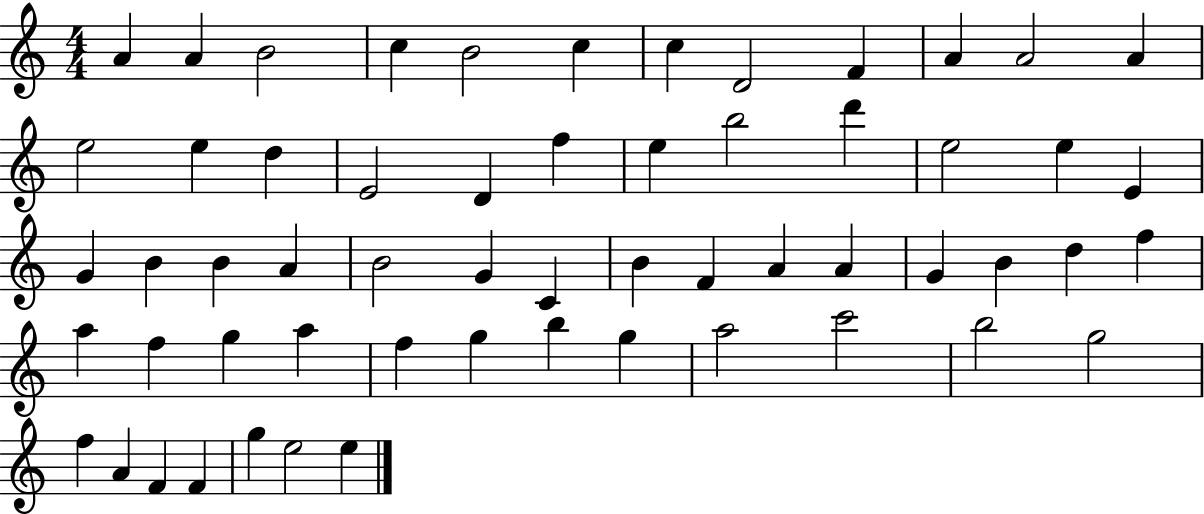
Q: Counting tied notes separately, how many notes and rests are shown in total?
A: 58